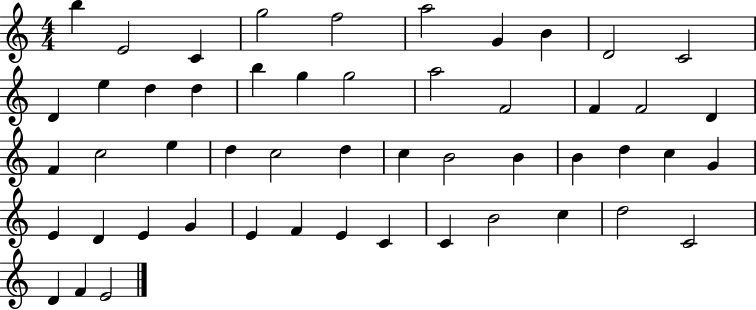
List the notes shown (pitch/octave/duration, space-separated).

B5/q E4/h C4/q G5/h F5/h A5/h G4/q B4/q D4/h C4/h D4/q E5/q D5/q D5/q B5/q G5/q G5/h A5/h F4/h F4/q F4/h D4/q F4/q C5/h E5/q D5/q C5/h D5/q C5/q B4/h B4/q B4/q D5/q C5/q G4/q E4/q D4/q E4/q G4/q E4/q F4/q E4/q C4/q C4/q B4/h C5/q D5/h C4/h D4/q F4/q E4/h